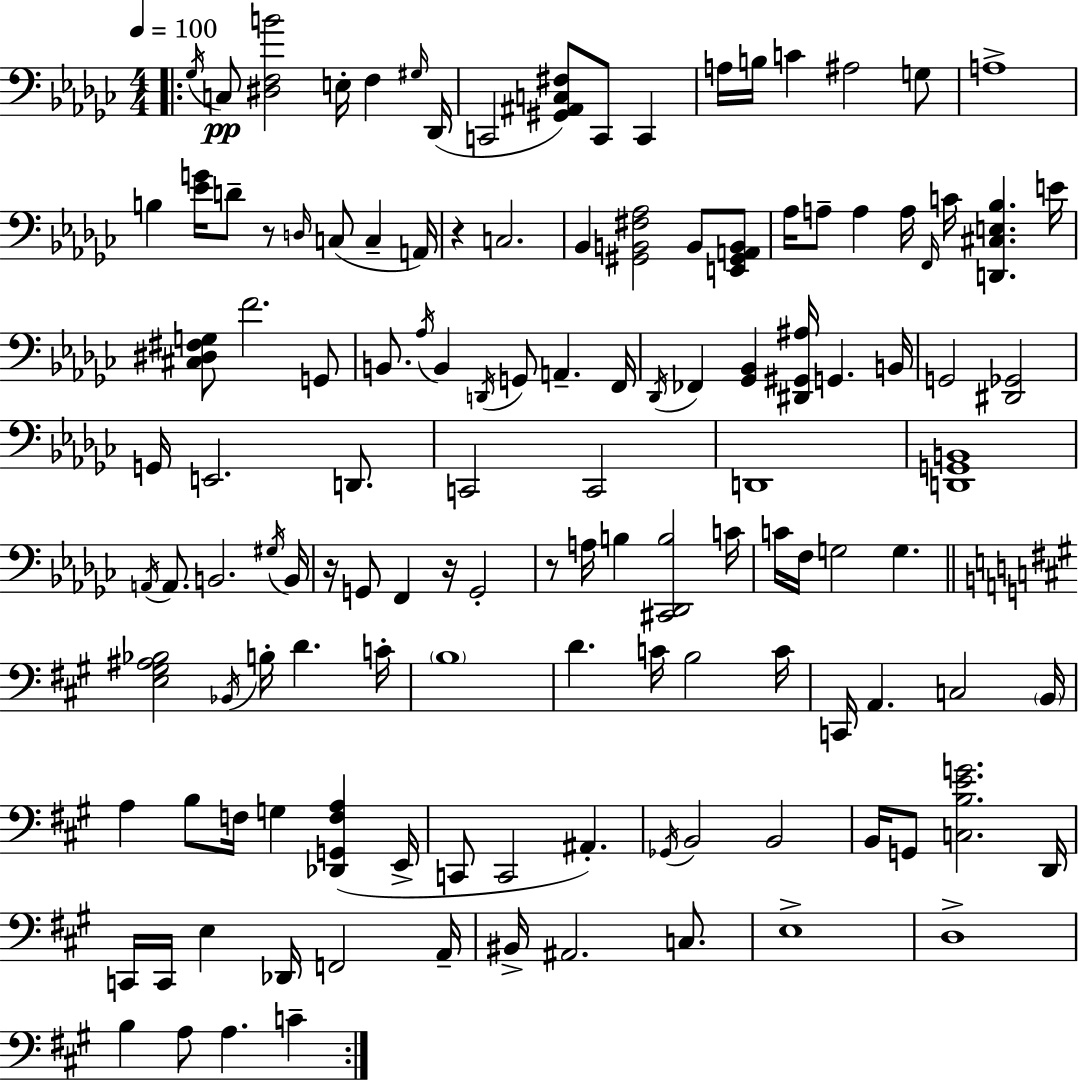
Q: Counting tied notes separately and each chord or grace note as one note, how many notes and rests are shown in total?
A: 128